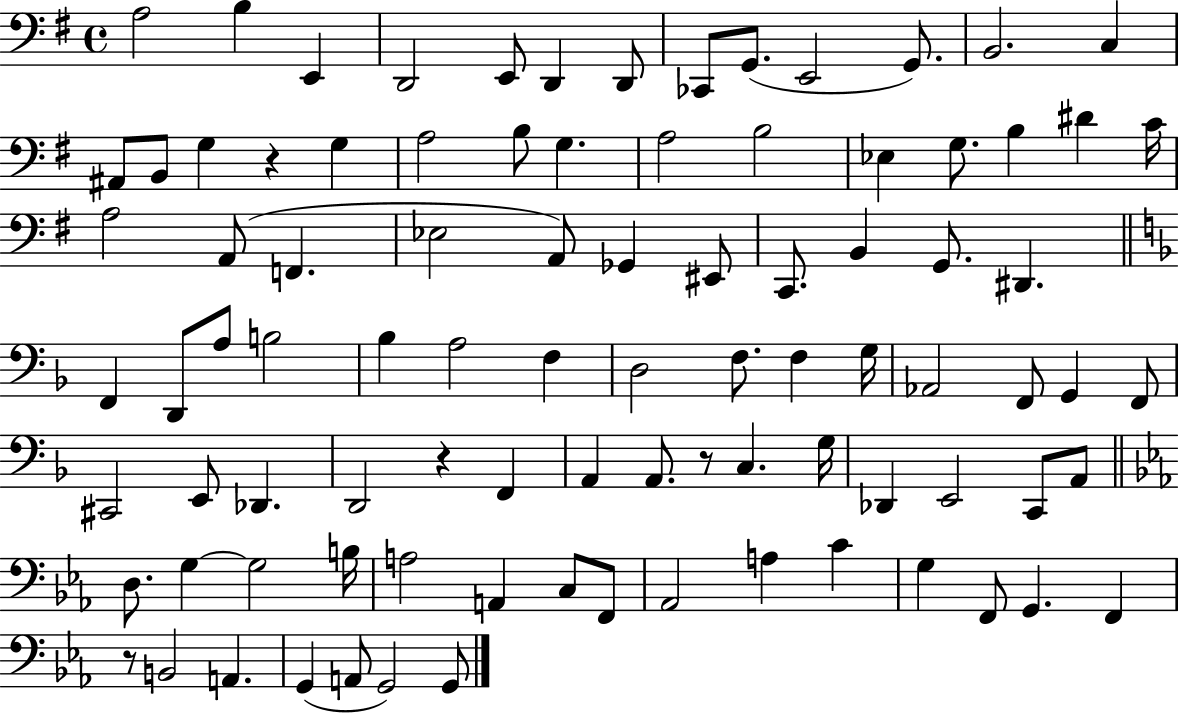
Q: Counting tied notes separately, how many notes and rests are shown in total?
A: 91